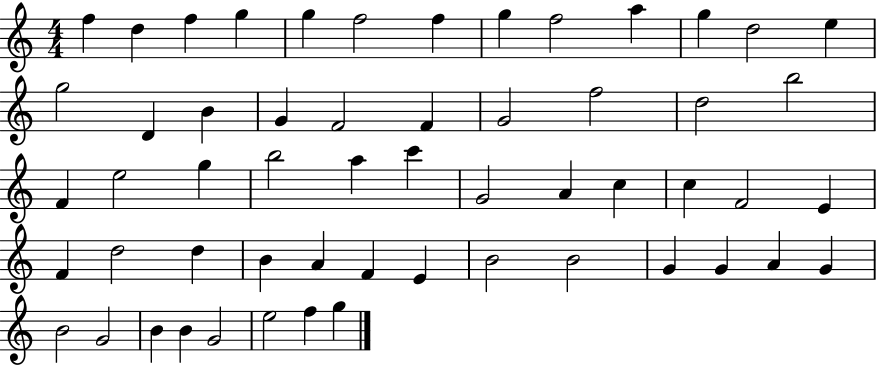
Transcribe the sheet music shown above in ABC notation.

X:1
T:
M:4/4
L:1/8
K:C
f2 d2 f2 g2 | g2 f4 f2 | g2 f4 a2 | g2 d4 e2 |
g4 D2 B2 | G2 F4 F2 | G4 f4 | d4 b4 |
F2 e4 g2 | b4 a2 c'2 | G4 A2 c2 | c2 F4 E2 |
F2 d4 d2 | B2 A2 F2 E2 | B4 B4 | G2 G2 A2 G2 |
B4 G4 | B2 B2 G4 | e4 f2 g2 |]